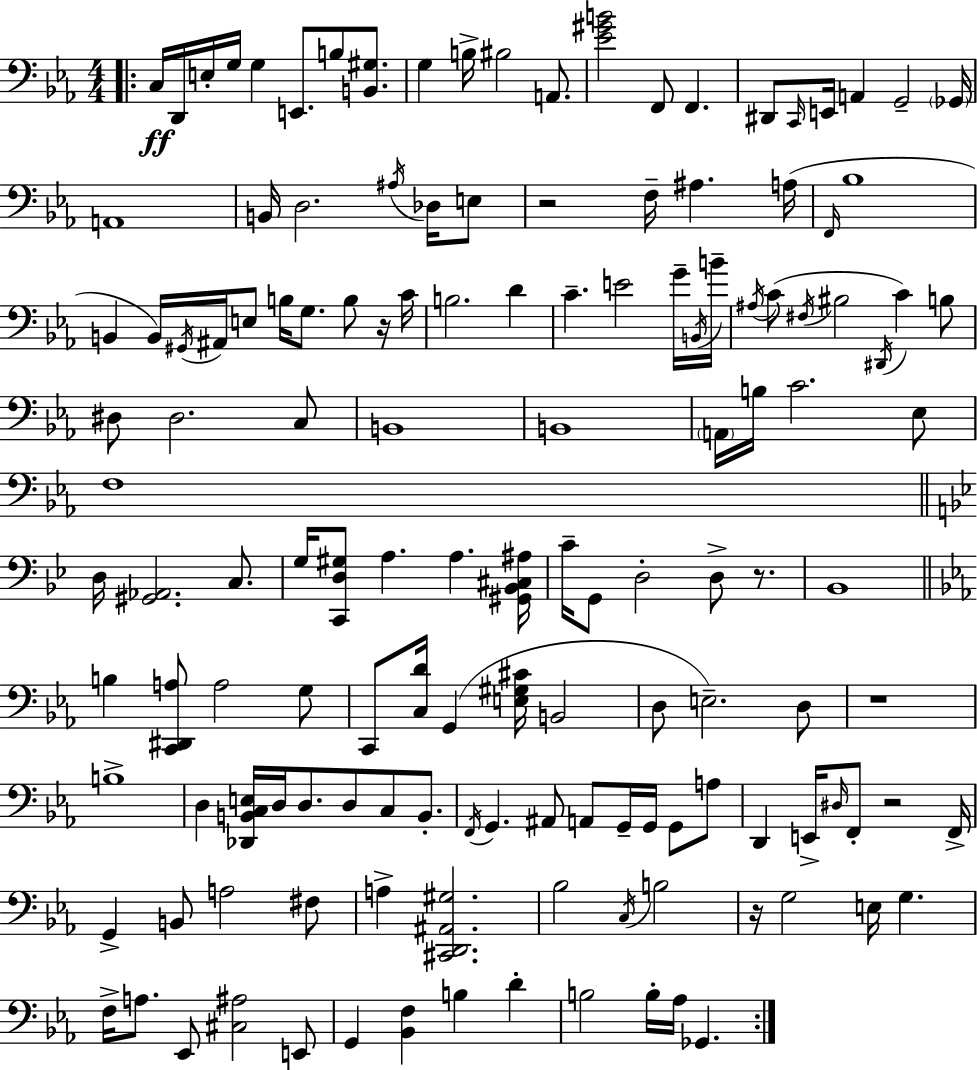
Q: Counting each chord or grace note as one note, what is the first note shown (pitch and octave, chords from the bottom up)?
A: C3